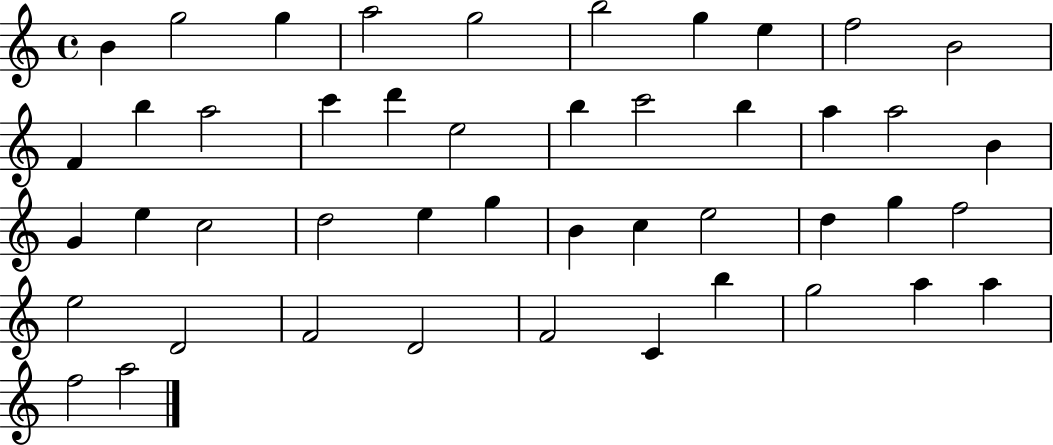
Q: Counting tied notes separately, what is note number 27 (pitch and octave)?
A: E5